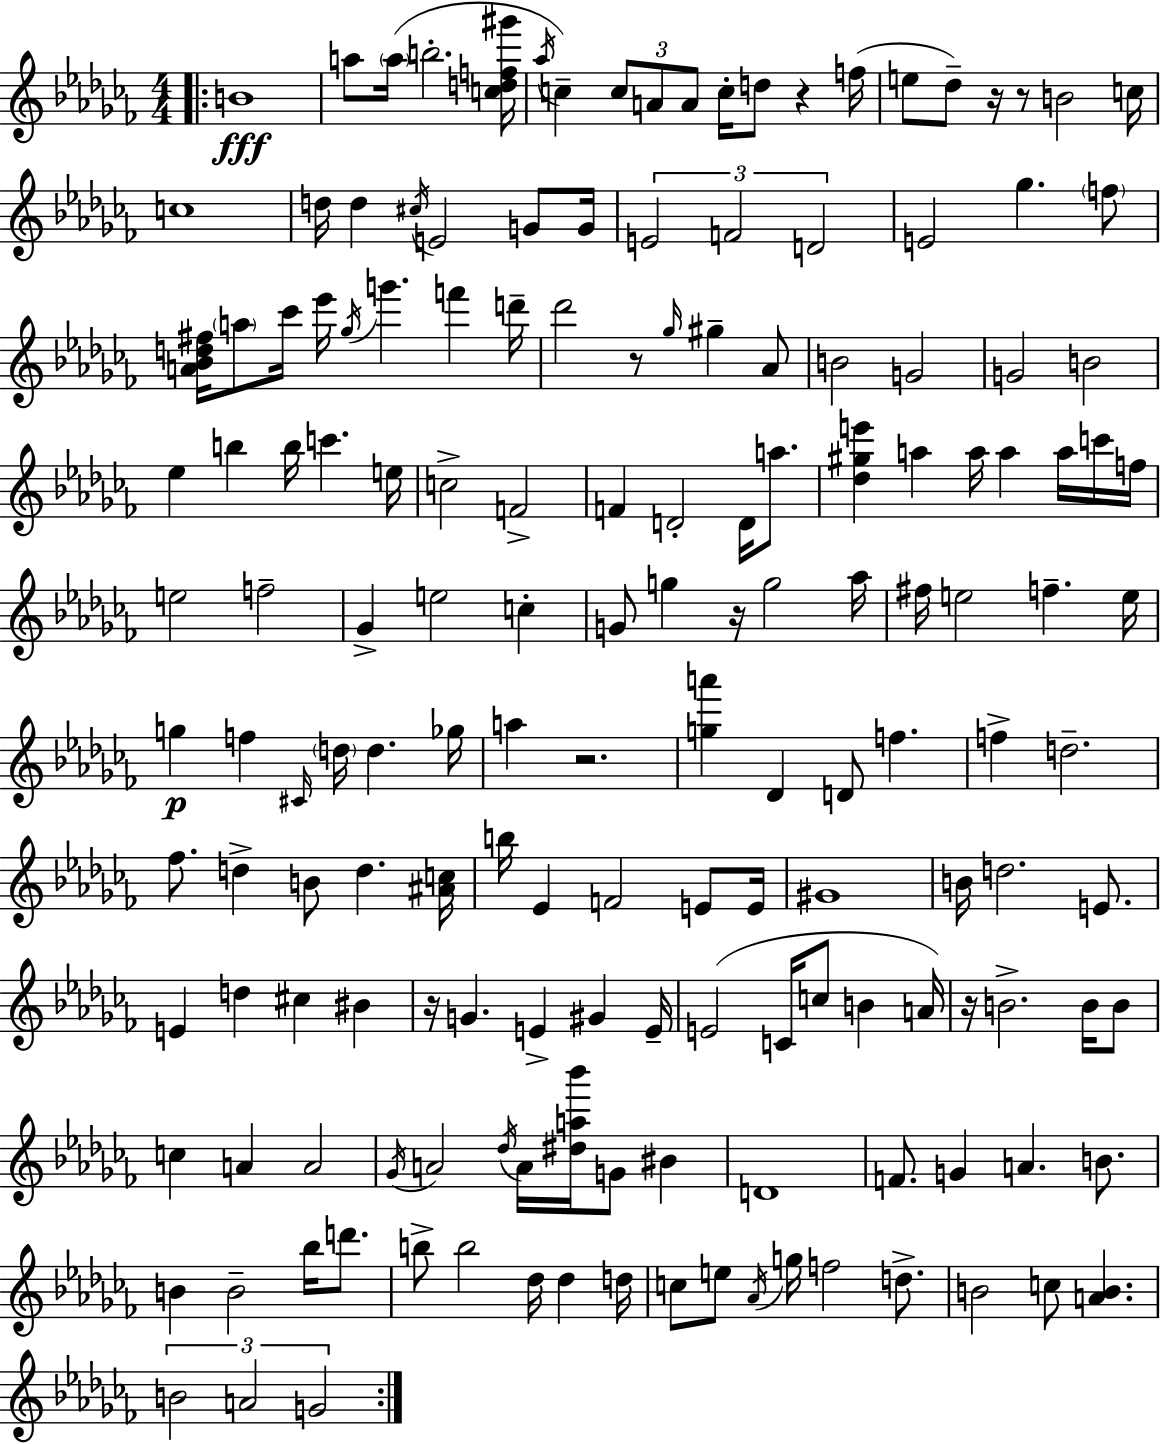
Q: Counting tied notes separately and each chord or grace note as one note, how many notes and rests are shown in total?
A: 164